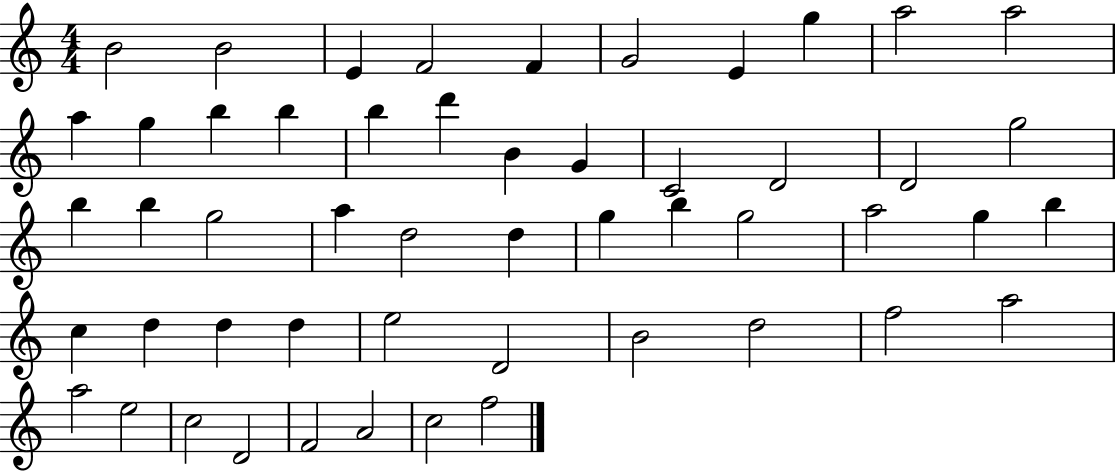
B4/h B4/h E4/q F4/h F4/q G4/h E4/q G5/q A5/h A5/h A5/q G5/q B5/q B5/q B5/q D6/q B4/q G4/q C4/h D4/h D4/h G5/h B5/q B5/q G5/h A5/q D5/h D5/q G5/q B5/q G5/h A5/h G5/q B5/q C5/q D5/q D5/q D5/q E5/h D4/h B4/h D5/h F5/h A5/h A5/h E5/h C5/h D4/h F4/h A4/h C5/h F5/h